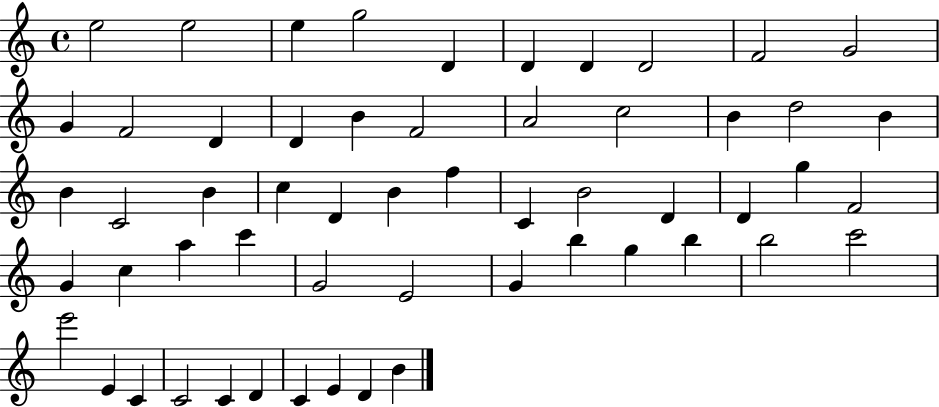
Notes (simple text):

E5/h E5/h E5/q G5/h D4/q D4/q D4/q D4/h F4/h G4/h G4/q F4/h D4/q D4/q B4/q F4/h A4/h C5/h B4/q D5/h B4/q B4/q C4/h B4/q C5/q D4/q B4/q F5/q C4/q B4/h D4/q D4/q G5/q F4/h G4/q C5/q A5/q C6/q G4/h E4/h G4/q B5/q G5/q B5/q B5/h C6/h E6/h E4/q C4/q C4/h C4/q D4/q C4/q E4/q D4/q B4/q